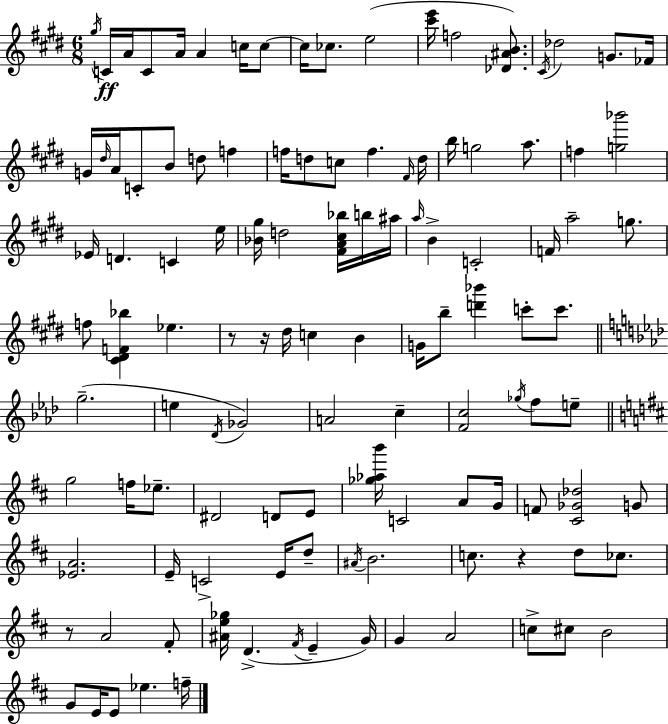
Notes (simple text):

{G#5/s} C4/s A4/s C4/e A4/s A4/q C5/s C5/e C5/s Cb5/e. E5/h [C#6,E6]/s F5/h [Db4,A#4,B4]/e. {C#4/s} Db5/h G4/e. Fb4/s G4/s {D#5/s} A4/s C4/e B4/e D5/e F5/q F5/s D5/e C5/e F5/q. {F#4/s} D5/s B5/s G5/h A5/e. F5/q [G5,Bb6]/h Eb4/s D4/q. C4/q E5/s [Bb4,G#5]/s D5/h [F#4,A4,C#5,Bb5]/s B5/s A#5/s {A5/s} B4/q C4/h F4/s A5/h G5/e. F5/e [C#4,D#4,F4,Bb5]/q Eb5/q. R/e R/s D#5/s C5/q B4/q G4/s B5/e [D6,Bb6]/q C6/e C6/e. G5/h. E5/q {Db4/s} Gb4/h A4/h C5/q [F4,C5]/h {Gb5/s} F5/e E5/e G5/h F5/s Eb5/e. D#4/h D4/e E4/e [Gb5,Ab5,B6]/s C4/h A4/e G4/s F4/e [C#4,Gb4,Db5]/h G4/e [Eb4,A4]/h. E4/s C4/h E4/s D5/e {A#4/s} B4/h. C5/e. R/q D5/e Cb5/e. R/e A4/h F#4/e [A#4,E5,Gb5]/s D4/q. {F#4/s} E4/q G4/s G4/q A4/h C5/e C#5/e B4/h G4/e E4/s E4/e Eb5/q. F5/s